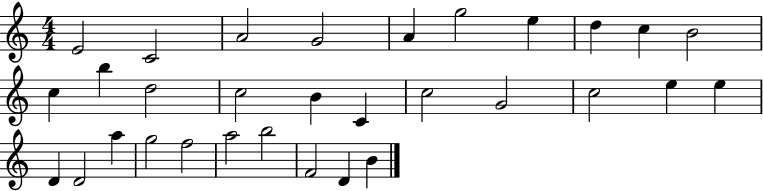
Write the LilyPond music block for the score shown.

{
  \clef treble
  \numericTimeSignature
  \time 4/4
  \key c \major
  e'2 c'2 | a'2 g'2 | a'4 g''2 e''4 | d''4 c''4 b'2 | \break c''4 b''4 d''2 | c''2 b'4 c'4 | c''2 g'2 | c''2 e''4 e''4 | \break d'4 d'2 a''4 | g''2 f''2 | a''2 b''2 | f'2 d'4 b'4 | \break \bar "|."
}